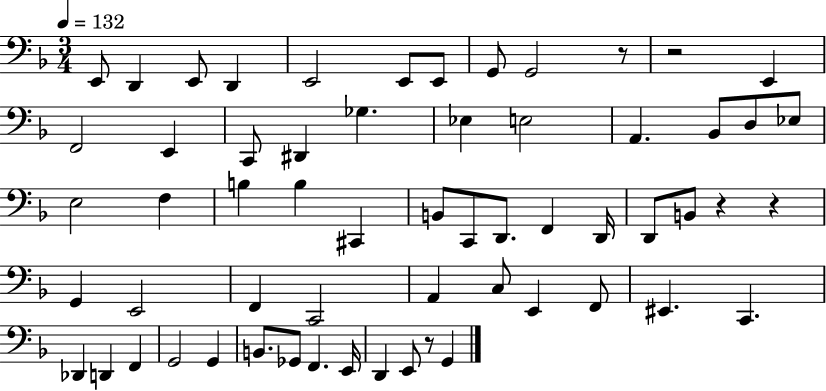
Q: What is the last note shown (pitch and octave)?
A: G2